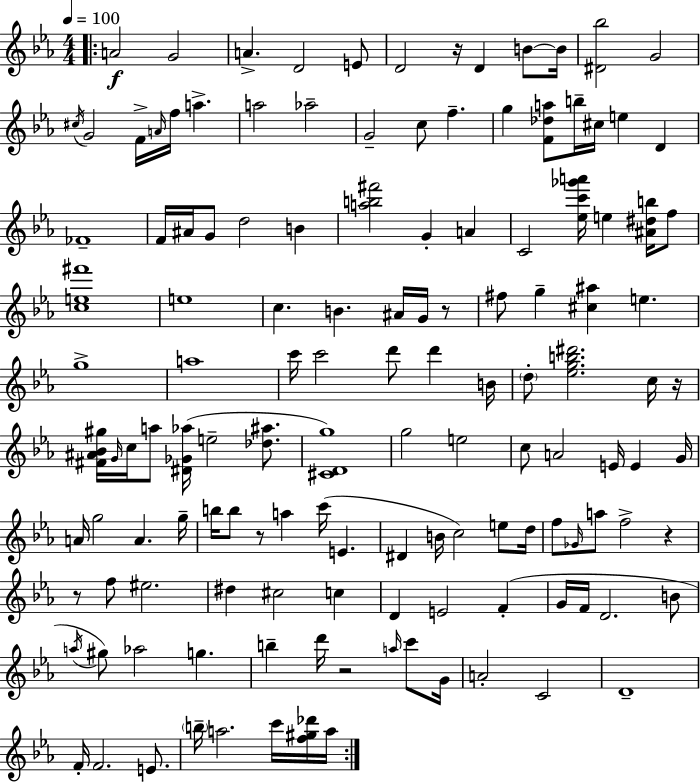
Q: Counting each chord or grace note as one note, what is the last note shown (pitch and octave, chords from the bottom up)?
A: A5